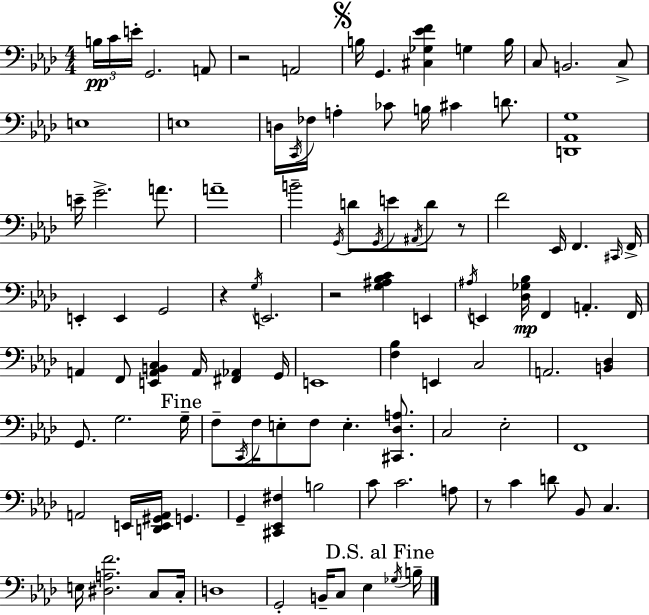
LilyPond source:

{
  \clef bass
  \numericTimeSignature
  \time 4/4
  \key f \minor
  \tuplet 3/2 { b16\pp c'16 e'16-. } g,2. a,8 | r2 a,2 | \mark \markup { \musicglyph "scripts.segno" } b16 g,4. <cis ges ees' f'>4 g4 b16 | c8 b,2. c8-> | \break e1 | e1 | d16 \acciaccatura { c,16 } fes16 a4-. ces'8 b16 cis'4 d'8. | <d, aes, g>1 | \break e'16-- g'2.-> a'8. | a'1-- | b'2-- \acciaccatura { g,16 } d'8 \acciaccatura { g,16 } e'8 \acciaccatura { ais,16 } d'8 r8 | f'2 ees,16 f,4. \grace { cis,16 } f,16-> | \break e,4-. e,4 g,2 | r4 \acciaccatura { g16 } e,2. | r2 <g ais bes c'>4 e,4 | \acciaccatura { ais16 } e,4 <des ges bes>16\mp f,4 a,4.-. f,16 | \break a,4 f,8 <e, a, b, c>4 a,16 <fis, aes,>4 g,16 | e,1 | <f bes>4 e,4 c2 | a,2. <b, des>4 | \break g,8. g2. g16-- | \once \override Score.RehearsalMark.break-visibility = #begin-of-line-invisible \once \override Score.RehearsalMark.self-alignment-X = #RIGHT \mark "Fine" f8-- \acciaccatura { c,16 } f16 e8-. f8 e4.-. <cis, des a>8. | c2 ees2-. | f,1 | \break a,2 e,16 <d, e, gis, a,>16 g,4. | g,4-- <cis, ees, fis>4 b2 | c'8 c'2. a8 | r8 c'4 d'8 bes,8 c4. | \break e16 <dis a f'>2. c8 c16-. | d1 | g,2-. b,16-- c8 ees4 \acciaccatura { ges16 } b16-- | \once \override Score.RehearsalMark.break-visibility = #begin-of-line-invisible \once \override Score.RehearsalMark.self-alignment-X = #RIGHT \mark "D.S. al Fine" \bar "|."
}